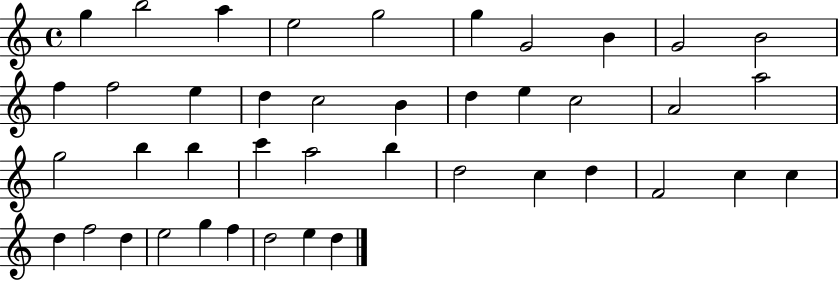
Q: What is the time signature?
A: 4/4